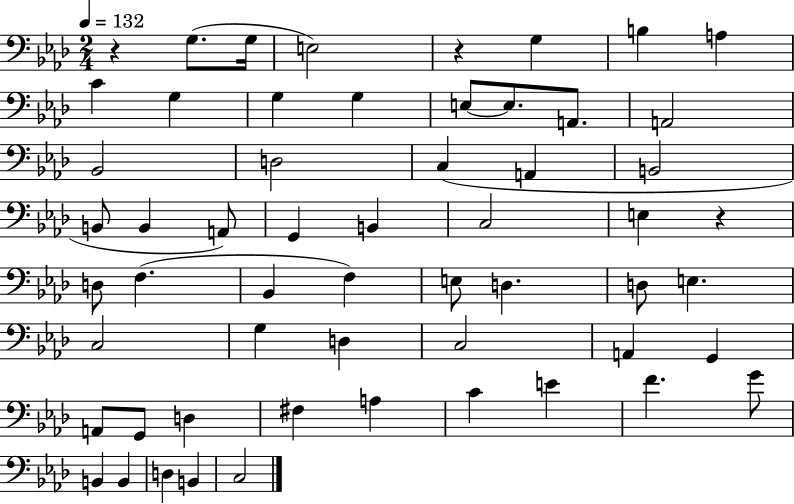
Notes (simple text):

R/q G3/e. G3/s E3/h R/q G3/q B3/q A3/q C4/q G3/q G3/q G3/q E3/e E3/e. A2/e. A2/h Bb2/h D3/h C3/q A2/q B2/h B2/e B2/q A2/e G2/q B2/q C3/h E3/q R/q D3/e F3/q. Bb2/q F3/q E3/e D3/q. D3/e E3/q. C3/h G3/q D3/q C3/h A2/q G2/q A2/e G2/e D3/q F#3/q A3/q C4/q E4/q F4/q. G4/e B2/q B2/q D3/q B2/q C3/h